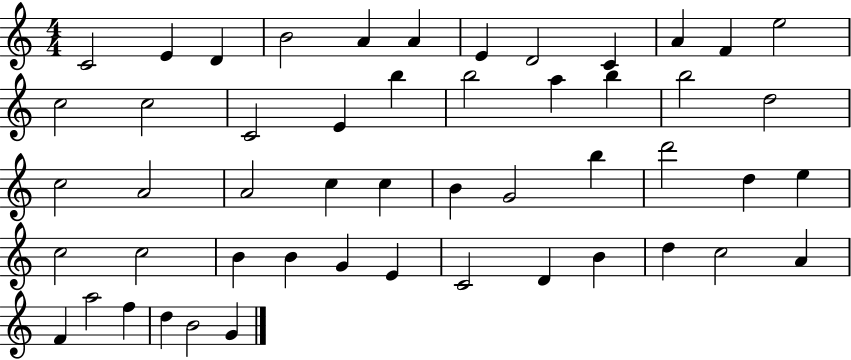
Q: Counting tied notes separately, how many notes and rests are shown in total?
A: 51